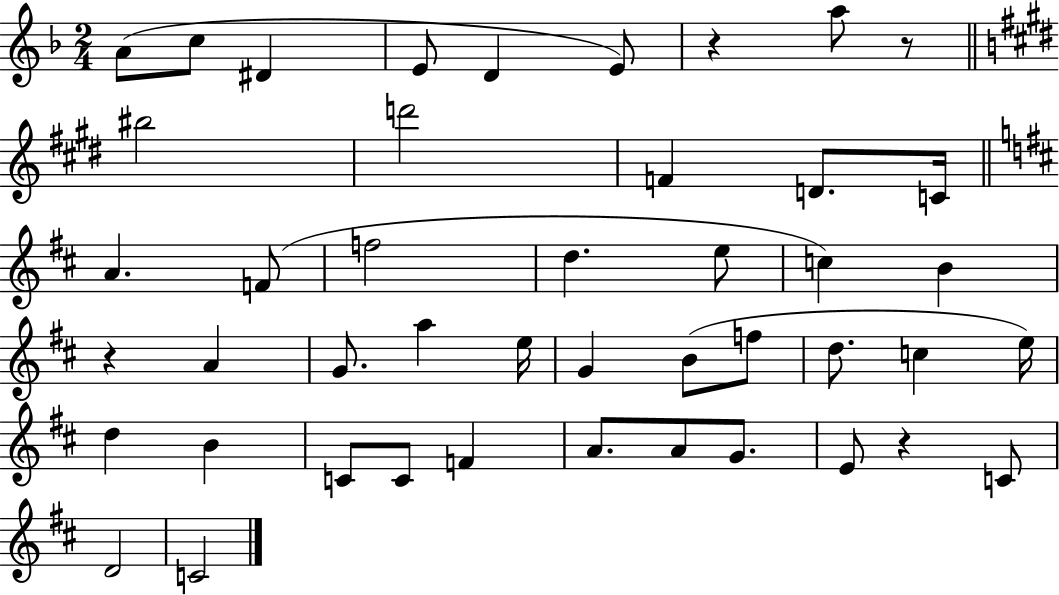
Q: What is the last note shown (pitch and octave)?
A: C4